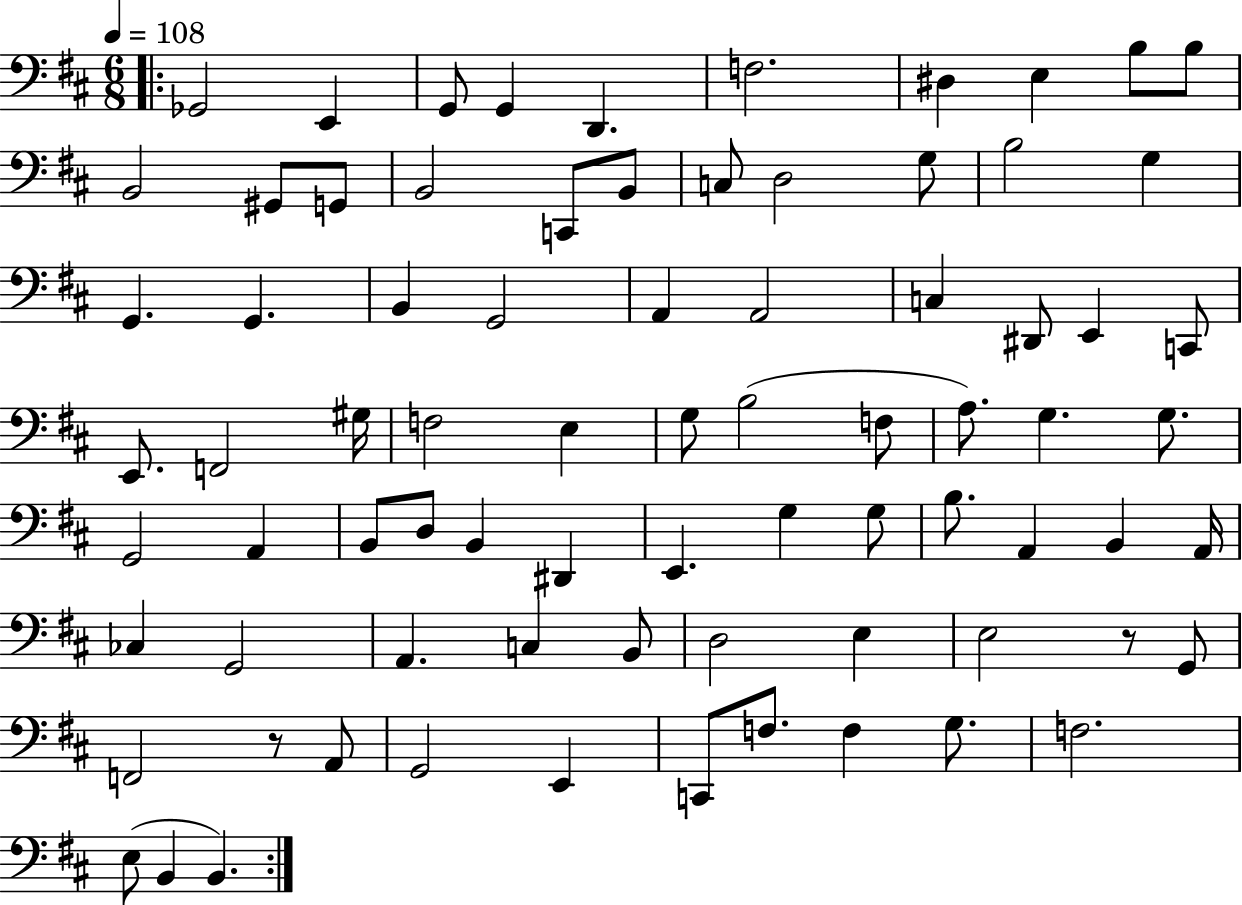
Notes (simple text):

Gb2/h E2/q G2/e G2/q D2/q. F3/h. D#3/q E3/q B3/e B3/e B2/h G#2/e G2/e B2/h C2/e B2/e C3/e D3/h G3/e B3/h G3/q G2/q. G2/q. B2/q G2/h A2/q A2/h C3/q D#2/e E2/q C2/e E2/e. F2/h G#3/s F3/h E3/q G3/e B3/h F3/e A3/e. G3/q. G3/e. G2/h A2/q B2/e D3/e B2/q D#2/q E2/q. G3/q G3/e B3/e. A2/q B2/q A2/s Cb3/q G2/h A2/q. C3/q B2/e D3/h E3/q E3/h R/e G2/e F2/h R/e A2/e G2/h E2/q C2/e F3/e. F3/q G3/e. F3/h. E3/e B2/q B2/q.